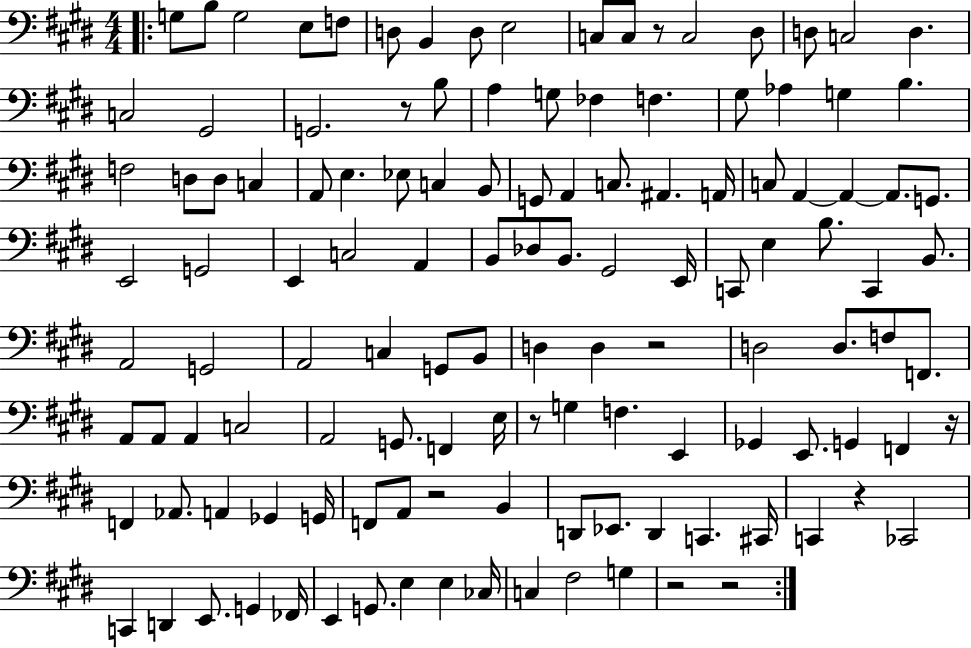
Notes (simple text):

G3/e B3/e G3/h E3/e F3/e D3/e B2/q D3/e E3/h C3/e C3/e R/e C3/h D#3/e D3/e C3/h D3/q. C3/h G#2/h G2/h. R/e B3/e A3/q G3/e Fb3/q F3/q. G#3/e Ab3/q G3/q B3/q. F3/h D3/e D3/e C3/q A2/e E3/q. Eb3/e C3/q B2/e G2/e A2/q C3/e. A#2/q. A2/s C3/e A2/q A2/q A2/e. G2/e. E2/h G2/h E2/q C3/h A2/q B2/e Db3/e B2/e. G#2/h E2/s C2/e E3/q B3/e. C2/q B2/e. A2/h G2/h A2/h C3/q G2/e B2/e D3/q D3/q R/h D3/h D3/e. F3/e F2/e. A2/e A2/e A2/q C3/h A2/h G2/e. F2/q E3/s R/e G3/q F3/q. E2/q Gb2/q E2/e. G2/q F2/q R/s F2/q Ab2/e. A2/q Gb2/q G2/s F2/e A2/e R/h B2/q D2/e Eb2/e. D2/q C2/q. C#2/s C2/q R/q Cb2/h C2/q D2/q E2/e. G2/q Fb2/s E2/q G2/e. E3/q E3/q Cb3/s C3/q F#3/h G3/q R/h R/h